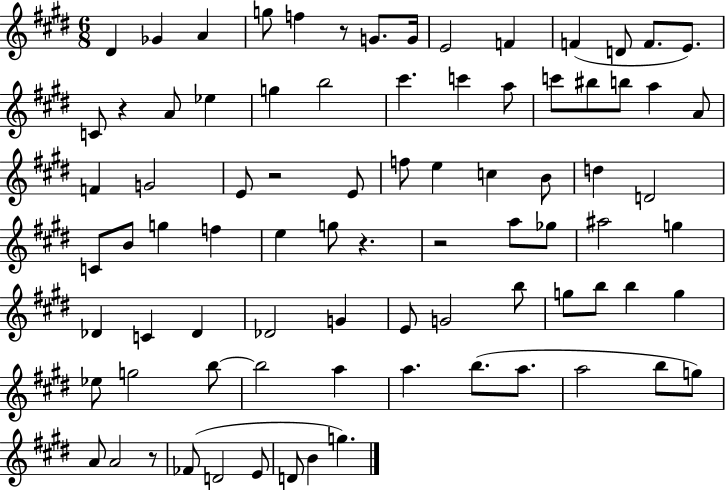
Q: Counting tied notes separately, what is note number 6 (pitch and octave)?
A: G4